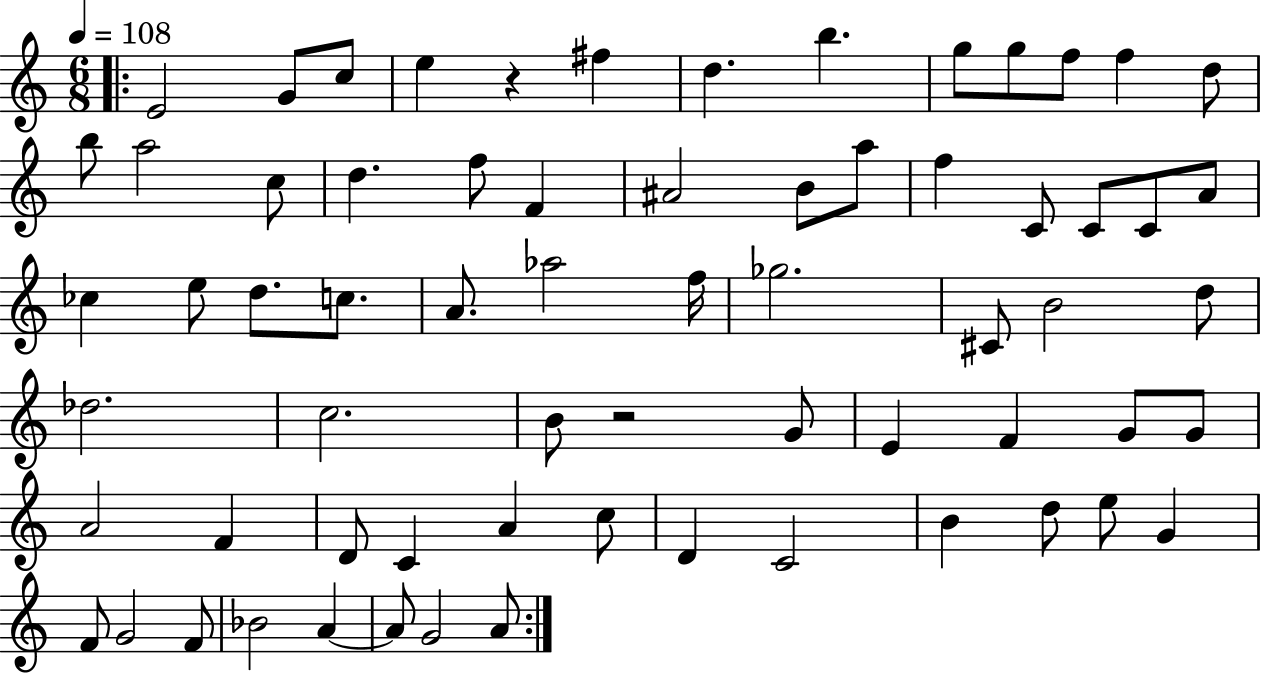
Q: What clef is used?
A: treble